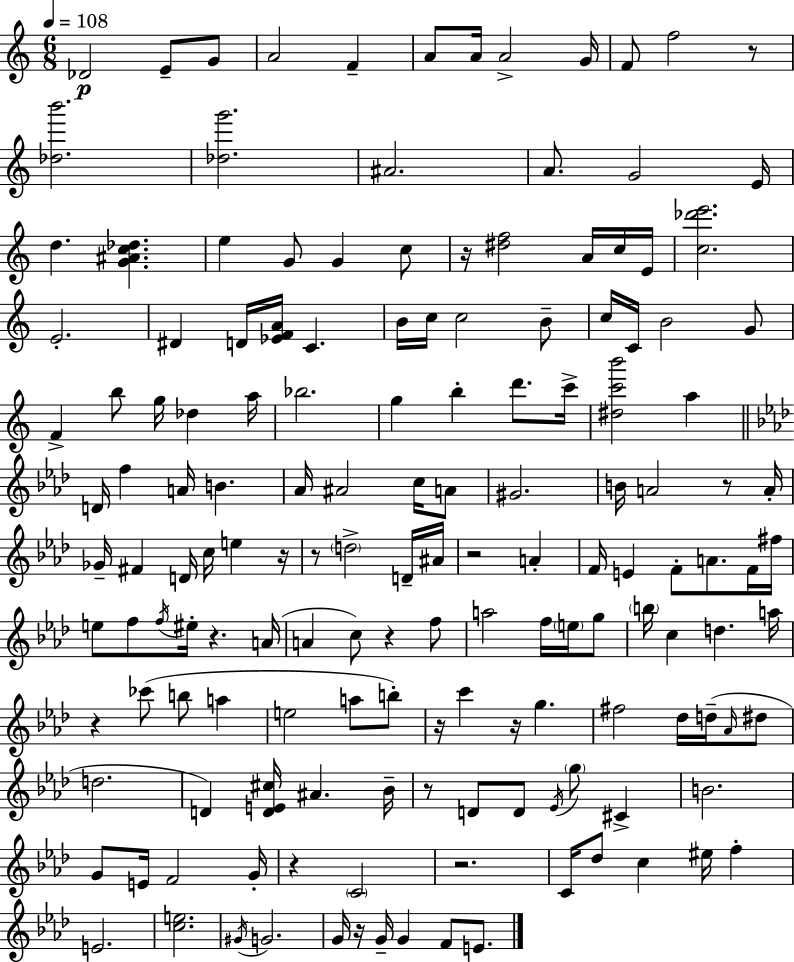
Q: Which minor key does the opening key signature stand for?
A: A minor